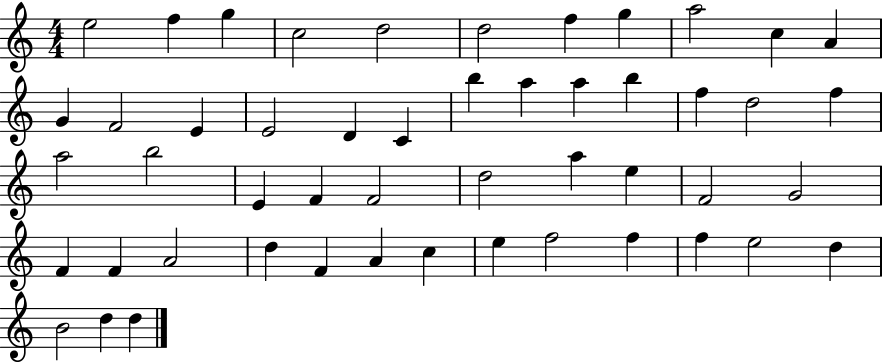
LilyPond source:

{
  \clef treble
  \numericTimeSignature
  \time 4/4
  \key c \major
  e''2 f''4 g''4 | c''2 d''2 | d''2 f''4 g''4 | a''2 c''4 a'4 | \break g'4 f'2 e'4 | e'2 d'4 c'4 | b''4 a''4 a''4 b''4 | f''4 d''2 f''4 | \break a''2 b''2 | e'4 f'4 f'2 | d''2 a''4 e''4 | f'2 g'2 | \break f'4 f'4 a'2 | d''4 f'4 a'4 c''4 | e''4 f''2 f''4 | f''4 e''2 d''4 | \break b'2 d''4 d''4 | \bar "|."
}